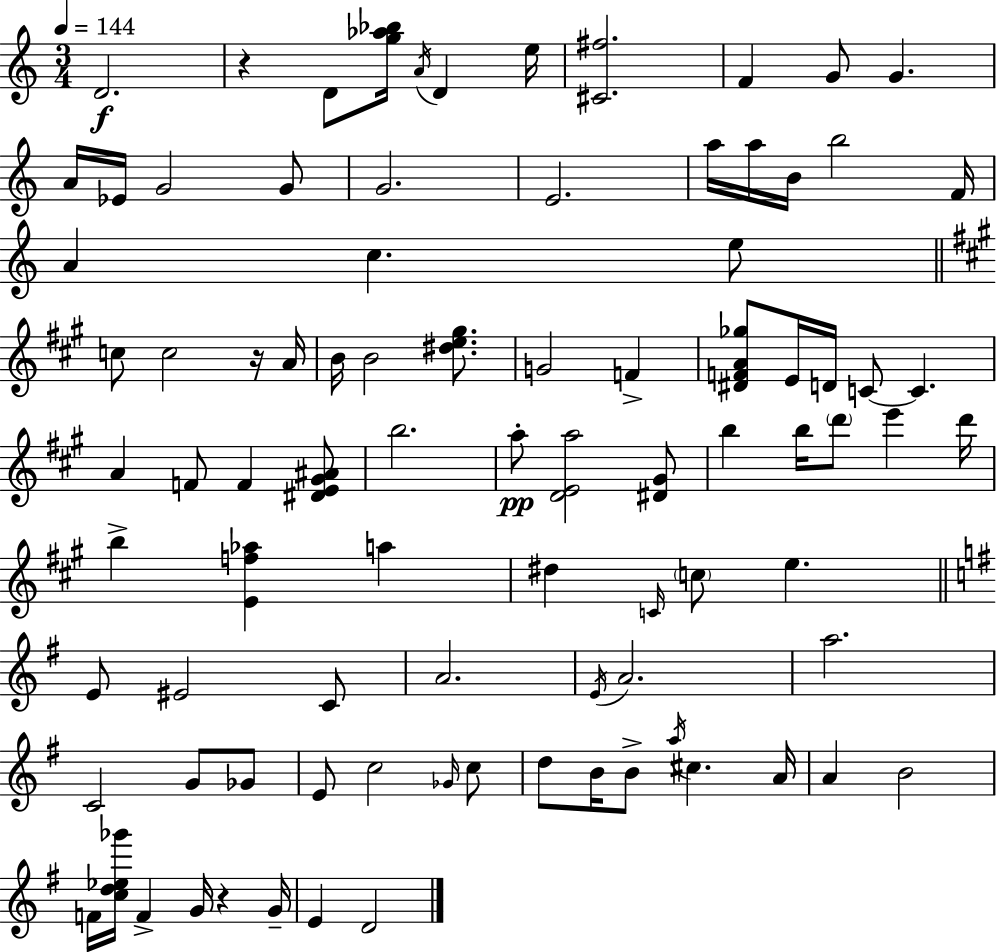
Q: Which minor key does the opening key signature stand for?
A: A minor